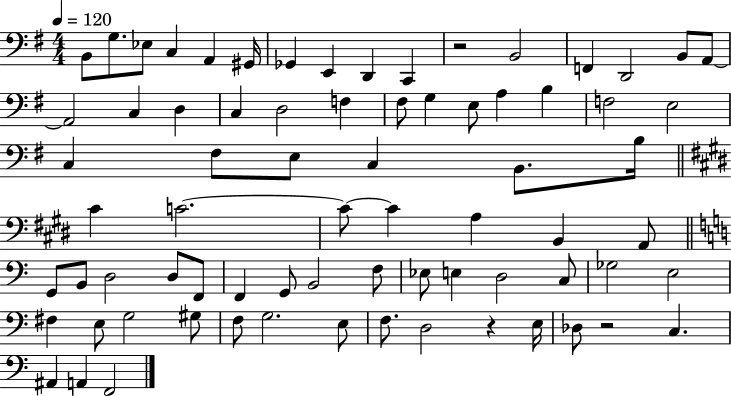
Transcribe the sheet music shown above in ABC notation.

X:1
T:
M:4/4
L:1/8
Q:1/4=120
K:G clef=bass
B,, G,3/2 _E, C,2 A,,2 ^G,,/2 | _G,,2 E,,2 D,,2 C,,2 | z4 B,,4 | =F,,2 D,,4 B,, A,,- |
A,,4 C,2 D,2 | C,2 D,4 =F,2 | F, G,2 E, A,2 B,2 | =F,4 E,4 |
C,2 F, E, C,2 B,,3/2 B,/2 ||
K:E clef=bass
C2 =C6- | =C- =C2 A,2 B,,2 A,, ||
K:C clef=bass
G,, B,, D,4 D, F,, | F,,2 G,, B,,4 F, | _E, =E,2 D,4 C, | _G,4 E,4 |
^F,2 E, G,4 ^G, | F, G,6 E, | F,3/2 D,4 z2 E,/2 | _D, z4 C,3 |
^A,,2 =A,,2 F,,4 |]